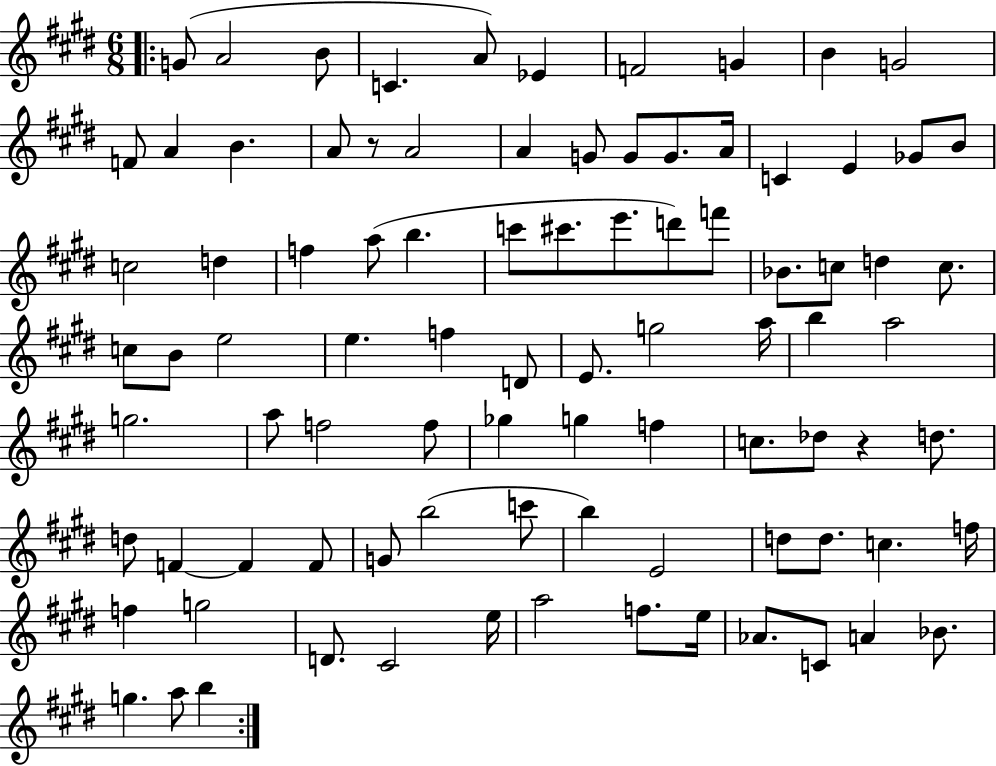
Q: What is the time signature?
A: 6/8